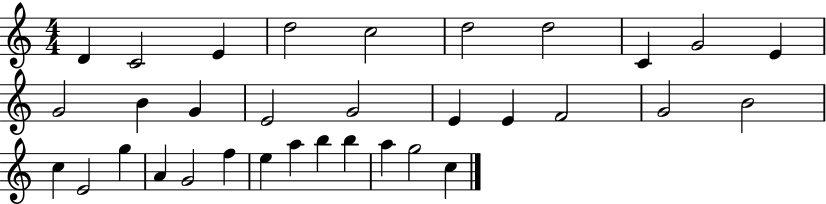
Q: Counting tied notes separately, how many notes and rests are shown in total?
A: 33